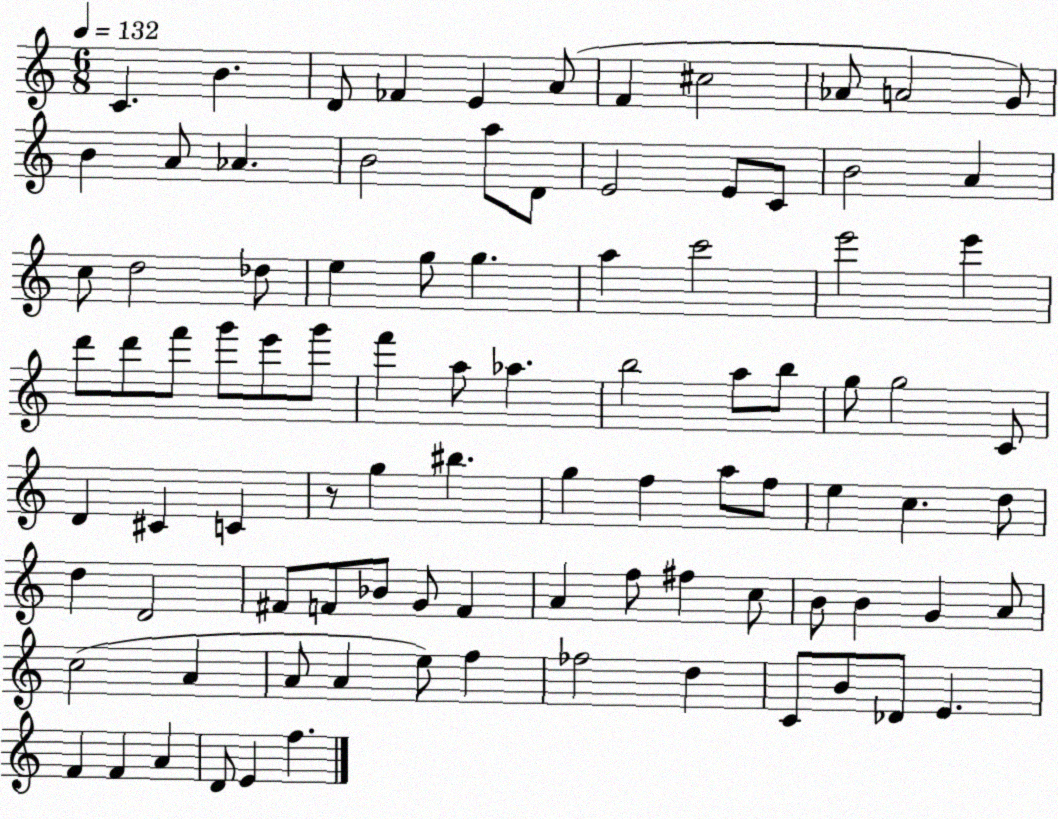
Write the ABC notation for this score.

X:1
T:
M:6/8
L:1/8
Q:1/4=132
K:C
C3 B3 | D _F2 E2 (A | F2 ^c4 | _A =A4 G) |
B2 A _A3 | B4 a D | E4 E C | B4 A2 |
c d4 _d | e2 g g3 | a2 c'4 | e'4 e'2 |
d' d' f' g' e' g' | f'2 a _a3 | b4 a b | g g4 C |
D2 ^C2 =C2 | z g2 ^b3 | g2 f2 a f | e2 c3 d |
d2 D4 | ^F =F _B G =F2 | A2 f ^f2 c | B B2 G2 A |
(c4 A2 | A A2 e) f2 | _f4 d2 | C B _D E3 |
F2 F2 A2 | D E2 f3 |]